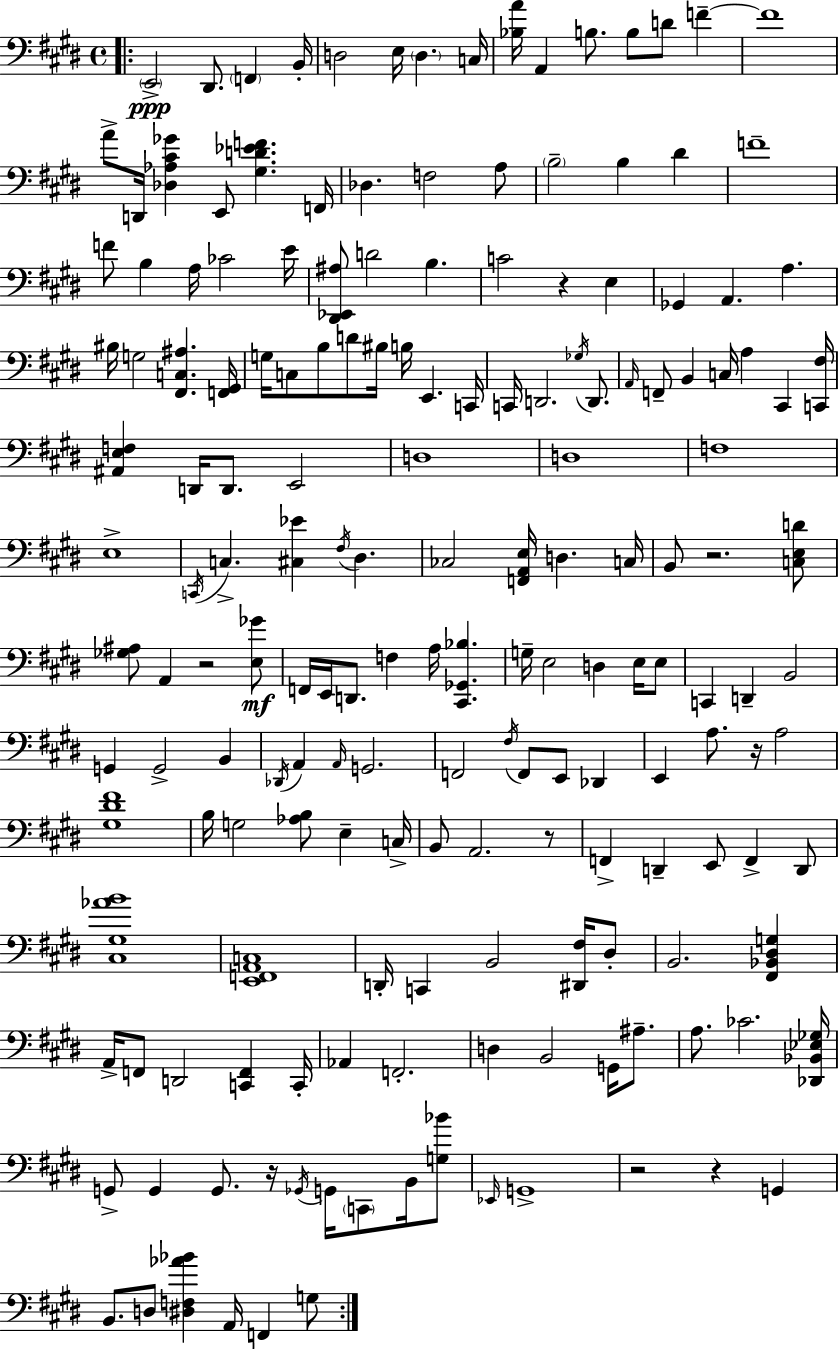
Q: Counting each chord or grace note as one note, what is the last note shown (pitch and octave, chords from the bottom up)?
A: G3